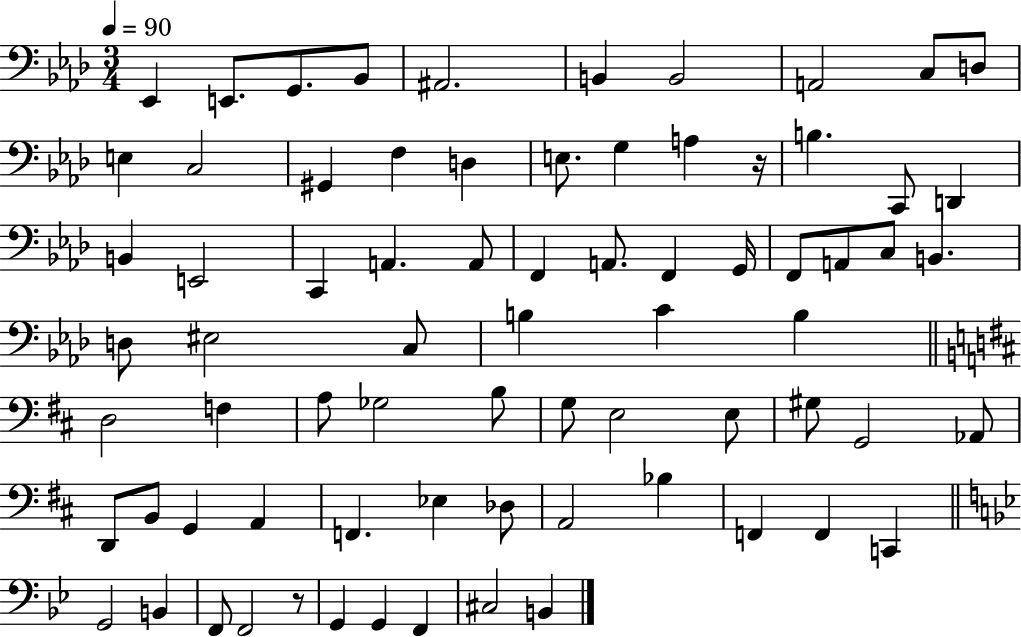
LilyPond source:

{
  \clef bass
  \numericTimeSignature
  \time 3/4
  \key aes \major
  \tempo 4 = 90
  ees,4 e,8. g,8. bes,8 | ais,2. | b,4 b,2 | a,2 c8 d8 | \break e4 c2 | gis,4 f4 d4 | e8. g4 a4 r16 | b4. c,8 d,4 | \break b,4 e,2 | c,4 a,4. a,8 | f,4 a,8. f,4 g,16 | f,8 a,8 c8 b,4. | \break d8 eis2 c8 | b4 c'4 b4 | \bar "||" \break \key d \major d2 f4 | a8 ges2 b8 | g8 e2 e8 | gis8 g,2 aes,8 | \break d,8 b,8 g,4 a,4 | f,4. ees4 des8 | a,2 bes4 | f,4 f,4 c,4 | \break \bar "||" \break \key bes \major g,2 b,4 | f,8 f,2 r8 | g,4 g,4 f,4 | cis2 b,4 | \break \bar "|."
}